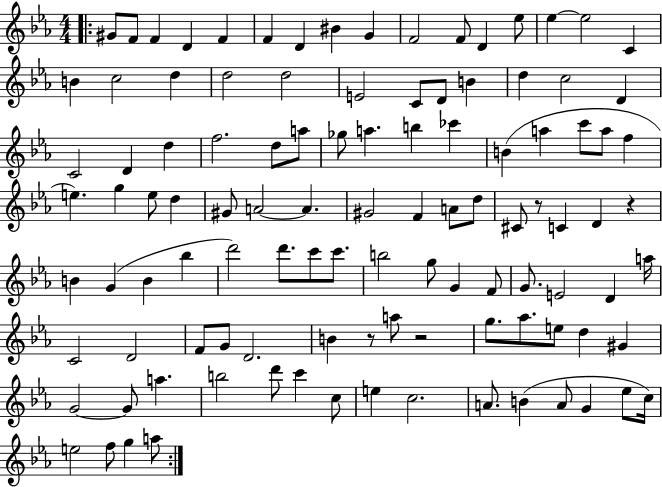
G#4/e F4/e F4/q D4/q F4/q F4/q D4/q B#4/q G4/q F4/h F4/e D4/q Eb5/e Eb5/q Eb5/h C4/q B4/q C5/h D5/q D5/h D5/h E4/h C4/e D4/e B4/q D5/q C5/h D4/q C4/h D4/q D5/q F5/h. D5/e A5/e Gb5/e A5/q. B5/q Cb6/q B4/q A5/q C6/e A5/e F5/q E5/q. G5/q E5/e D5/q G#4/e A4/h A4/q. G#4/h F4/q A4/e D5/e C#4/e R/e C4/q D4/q R/q B4/q G4/q B4/q Bb5/q D6/h D6/e. C6/e C6/e. B5/h G5/e G4/q F4/e G4/e. E4/h D4/q A5/s C4/h D4/h F4/e G4/e D4/h. B4/q R/e A5/e R/h G5/e. Ab5/e. E5/e D5/q G#4/q G4/h G4/e A5/q. B5/h D6/e C6/q C5/e E5/q C5/h. A4/e. B4/q A4/e G4/q Eb5/e C5/s E5/h F5/e G5/q A5/e